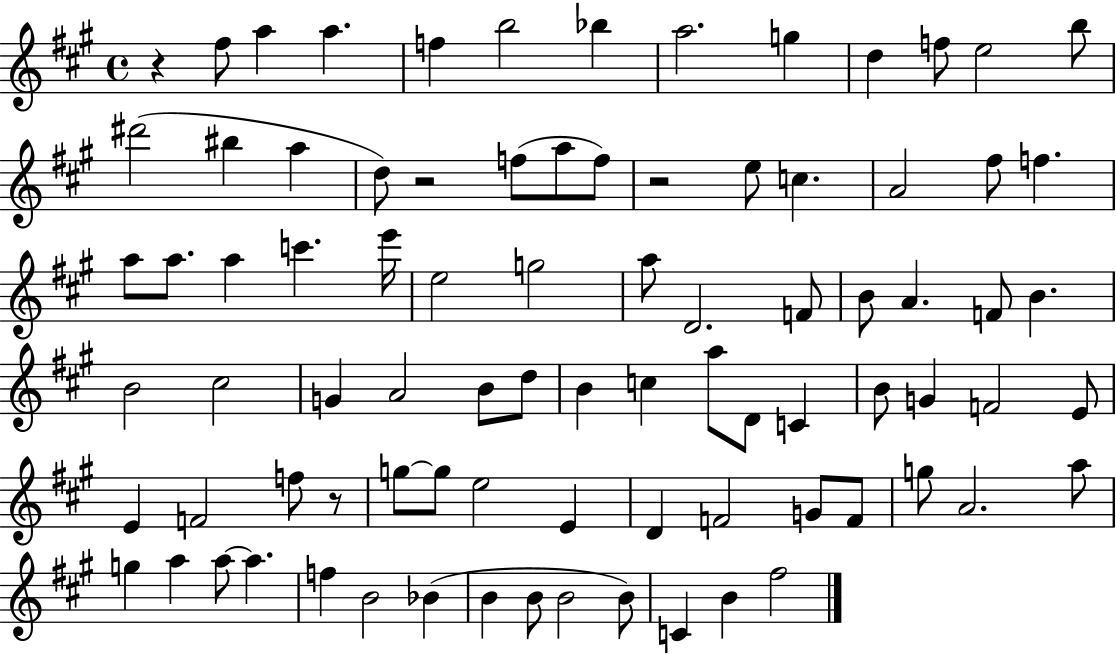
R/q F#5/e A5/q A5/q. F5/q B5/h Bb5/q A5/h. G5/q D5/q F5/e E5/h B5/e D#6/h B#5/q A5/q D5/e R/h F5/e A5/e F5/e R/h E5/e C5/q. A4/h F#5/e F5/q. A5/e A5/e. A5/q C6/q. E6/s E5/h G5/h A5/e D4/h. F4/e B4/e A4/q. F4/e B4/q. B4/h C#5/h G4/q A4/h B4/e D5/e B4/q C5/q A5/e D4/e C4/q B4/e G4/q F4/h E4/e E4/q F4/h F5/e R/e G5/e G5/e E5/h E4/q D4/q F4/h G4/e F4/e G5/e A4/h. A5/e G5/q A5/q A5/e A5/q. F5/q B4/h Bb4/q B4/q B4/e B4/h B4/e C4/q B4/q F#5/h